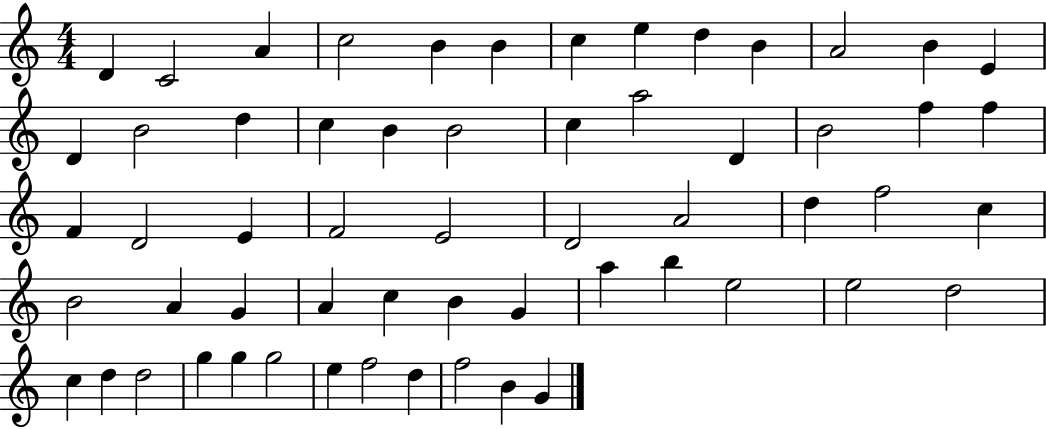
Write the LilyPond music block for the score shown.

{
  \clef treble
  \numericTimeSignature
  \time 4/4
  \key c \major
  d'4 c'2 a'4 | c''2 b'4 b'4 | c''4 e''4 d''4 b'4 | a'2 b'4 e'4 | \break d'4 b'2 d''4 | c''4 b'4 b'2 | c''4 a''2 d'4 | b'2 f''4 f''4 | \break f'4 d'2 e'4 | f'2 e'2 | d'2 a'2 | d''4 f''2 c''4 | \break b'2 a'4 g'4 | a'4 c''4 b'4 g'4 | a''4 b''4 e''2 | e''2 d''2 | \break c''4 d''4 d''2 | g''4 g''4 g''2 | e''4 f''2 d''4 | f''2 b'4 g'4 | \break \bar "|."
}